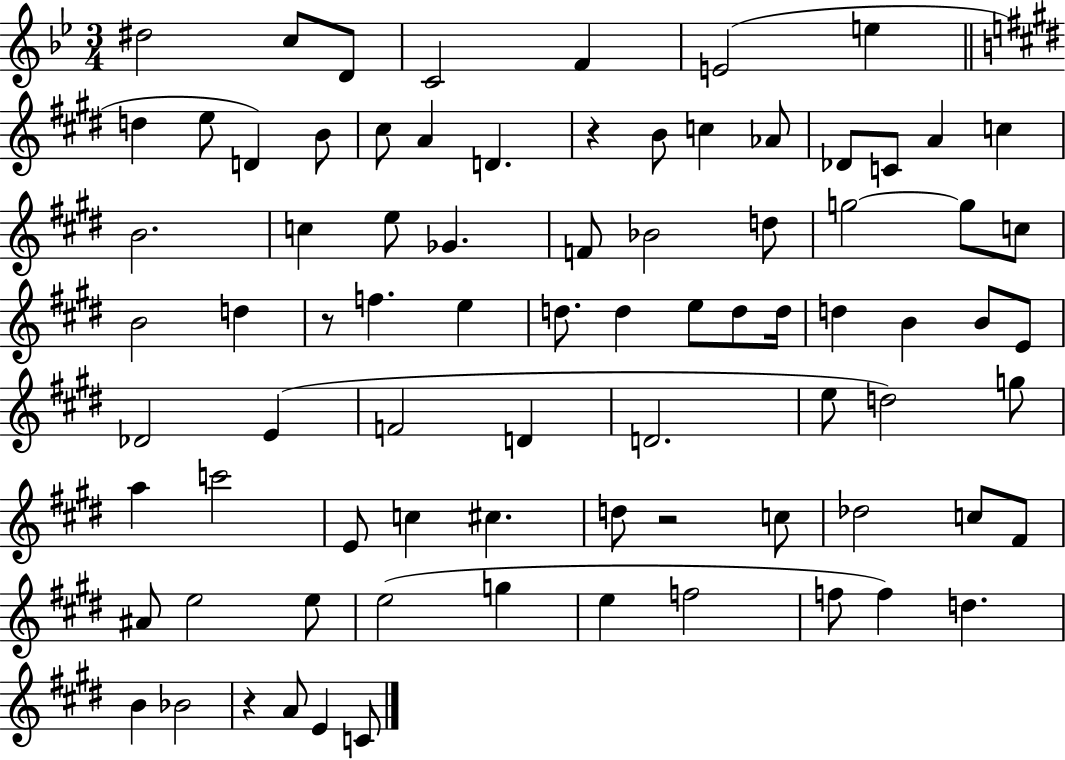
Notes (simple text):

D#5/h C5/e D4/e C4/h F4/q E4/h E5/q D5/q E5/e D4/q B4/e C#5/e A4/q D4/q. R/q B4/e C5/q Ab4/e Db4/e C4/e A4/q C5/q B4/h. C5/q E5/e Gb4/q. F4/e Bb4/h D5/e G5/h G5/e C5/e B4/h D5/q R/e F5/q. E5/q D5/e. D5/q E5/e D5/e D5/s D5/q B4/q B4/e E4/e Db4/h E4/q F4/h D4/q D4/h. E5/e D5/h G5/e A5/q C6/h E4/e C5/q C#5/q. D5/e R/h C5/e Db5/h C5/e F#4/e A#4/e E5/h E5/e E5/h G5/q E5/q F5/h F5/e F5/q D5/q. B4/q Bb4/h R/q A4/e E4/q C4/e